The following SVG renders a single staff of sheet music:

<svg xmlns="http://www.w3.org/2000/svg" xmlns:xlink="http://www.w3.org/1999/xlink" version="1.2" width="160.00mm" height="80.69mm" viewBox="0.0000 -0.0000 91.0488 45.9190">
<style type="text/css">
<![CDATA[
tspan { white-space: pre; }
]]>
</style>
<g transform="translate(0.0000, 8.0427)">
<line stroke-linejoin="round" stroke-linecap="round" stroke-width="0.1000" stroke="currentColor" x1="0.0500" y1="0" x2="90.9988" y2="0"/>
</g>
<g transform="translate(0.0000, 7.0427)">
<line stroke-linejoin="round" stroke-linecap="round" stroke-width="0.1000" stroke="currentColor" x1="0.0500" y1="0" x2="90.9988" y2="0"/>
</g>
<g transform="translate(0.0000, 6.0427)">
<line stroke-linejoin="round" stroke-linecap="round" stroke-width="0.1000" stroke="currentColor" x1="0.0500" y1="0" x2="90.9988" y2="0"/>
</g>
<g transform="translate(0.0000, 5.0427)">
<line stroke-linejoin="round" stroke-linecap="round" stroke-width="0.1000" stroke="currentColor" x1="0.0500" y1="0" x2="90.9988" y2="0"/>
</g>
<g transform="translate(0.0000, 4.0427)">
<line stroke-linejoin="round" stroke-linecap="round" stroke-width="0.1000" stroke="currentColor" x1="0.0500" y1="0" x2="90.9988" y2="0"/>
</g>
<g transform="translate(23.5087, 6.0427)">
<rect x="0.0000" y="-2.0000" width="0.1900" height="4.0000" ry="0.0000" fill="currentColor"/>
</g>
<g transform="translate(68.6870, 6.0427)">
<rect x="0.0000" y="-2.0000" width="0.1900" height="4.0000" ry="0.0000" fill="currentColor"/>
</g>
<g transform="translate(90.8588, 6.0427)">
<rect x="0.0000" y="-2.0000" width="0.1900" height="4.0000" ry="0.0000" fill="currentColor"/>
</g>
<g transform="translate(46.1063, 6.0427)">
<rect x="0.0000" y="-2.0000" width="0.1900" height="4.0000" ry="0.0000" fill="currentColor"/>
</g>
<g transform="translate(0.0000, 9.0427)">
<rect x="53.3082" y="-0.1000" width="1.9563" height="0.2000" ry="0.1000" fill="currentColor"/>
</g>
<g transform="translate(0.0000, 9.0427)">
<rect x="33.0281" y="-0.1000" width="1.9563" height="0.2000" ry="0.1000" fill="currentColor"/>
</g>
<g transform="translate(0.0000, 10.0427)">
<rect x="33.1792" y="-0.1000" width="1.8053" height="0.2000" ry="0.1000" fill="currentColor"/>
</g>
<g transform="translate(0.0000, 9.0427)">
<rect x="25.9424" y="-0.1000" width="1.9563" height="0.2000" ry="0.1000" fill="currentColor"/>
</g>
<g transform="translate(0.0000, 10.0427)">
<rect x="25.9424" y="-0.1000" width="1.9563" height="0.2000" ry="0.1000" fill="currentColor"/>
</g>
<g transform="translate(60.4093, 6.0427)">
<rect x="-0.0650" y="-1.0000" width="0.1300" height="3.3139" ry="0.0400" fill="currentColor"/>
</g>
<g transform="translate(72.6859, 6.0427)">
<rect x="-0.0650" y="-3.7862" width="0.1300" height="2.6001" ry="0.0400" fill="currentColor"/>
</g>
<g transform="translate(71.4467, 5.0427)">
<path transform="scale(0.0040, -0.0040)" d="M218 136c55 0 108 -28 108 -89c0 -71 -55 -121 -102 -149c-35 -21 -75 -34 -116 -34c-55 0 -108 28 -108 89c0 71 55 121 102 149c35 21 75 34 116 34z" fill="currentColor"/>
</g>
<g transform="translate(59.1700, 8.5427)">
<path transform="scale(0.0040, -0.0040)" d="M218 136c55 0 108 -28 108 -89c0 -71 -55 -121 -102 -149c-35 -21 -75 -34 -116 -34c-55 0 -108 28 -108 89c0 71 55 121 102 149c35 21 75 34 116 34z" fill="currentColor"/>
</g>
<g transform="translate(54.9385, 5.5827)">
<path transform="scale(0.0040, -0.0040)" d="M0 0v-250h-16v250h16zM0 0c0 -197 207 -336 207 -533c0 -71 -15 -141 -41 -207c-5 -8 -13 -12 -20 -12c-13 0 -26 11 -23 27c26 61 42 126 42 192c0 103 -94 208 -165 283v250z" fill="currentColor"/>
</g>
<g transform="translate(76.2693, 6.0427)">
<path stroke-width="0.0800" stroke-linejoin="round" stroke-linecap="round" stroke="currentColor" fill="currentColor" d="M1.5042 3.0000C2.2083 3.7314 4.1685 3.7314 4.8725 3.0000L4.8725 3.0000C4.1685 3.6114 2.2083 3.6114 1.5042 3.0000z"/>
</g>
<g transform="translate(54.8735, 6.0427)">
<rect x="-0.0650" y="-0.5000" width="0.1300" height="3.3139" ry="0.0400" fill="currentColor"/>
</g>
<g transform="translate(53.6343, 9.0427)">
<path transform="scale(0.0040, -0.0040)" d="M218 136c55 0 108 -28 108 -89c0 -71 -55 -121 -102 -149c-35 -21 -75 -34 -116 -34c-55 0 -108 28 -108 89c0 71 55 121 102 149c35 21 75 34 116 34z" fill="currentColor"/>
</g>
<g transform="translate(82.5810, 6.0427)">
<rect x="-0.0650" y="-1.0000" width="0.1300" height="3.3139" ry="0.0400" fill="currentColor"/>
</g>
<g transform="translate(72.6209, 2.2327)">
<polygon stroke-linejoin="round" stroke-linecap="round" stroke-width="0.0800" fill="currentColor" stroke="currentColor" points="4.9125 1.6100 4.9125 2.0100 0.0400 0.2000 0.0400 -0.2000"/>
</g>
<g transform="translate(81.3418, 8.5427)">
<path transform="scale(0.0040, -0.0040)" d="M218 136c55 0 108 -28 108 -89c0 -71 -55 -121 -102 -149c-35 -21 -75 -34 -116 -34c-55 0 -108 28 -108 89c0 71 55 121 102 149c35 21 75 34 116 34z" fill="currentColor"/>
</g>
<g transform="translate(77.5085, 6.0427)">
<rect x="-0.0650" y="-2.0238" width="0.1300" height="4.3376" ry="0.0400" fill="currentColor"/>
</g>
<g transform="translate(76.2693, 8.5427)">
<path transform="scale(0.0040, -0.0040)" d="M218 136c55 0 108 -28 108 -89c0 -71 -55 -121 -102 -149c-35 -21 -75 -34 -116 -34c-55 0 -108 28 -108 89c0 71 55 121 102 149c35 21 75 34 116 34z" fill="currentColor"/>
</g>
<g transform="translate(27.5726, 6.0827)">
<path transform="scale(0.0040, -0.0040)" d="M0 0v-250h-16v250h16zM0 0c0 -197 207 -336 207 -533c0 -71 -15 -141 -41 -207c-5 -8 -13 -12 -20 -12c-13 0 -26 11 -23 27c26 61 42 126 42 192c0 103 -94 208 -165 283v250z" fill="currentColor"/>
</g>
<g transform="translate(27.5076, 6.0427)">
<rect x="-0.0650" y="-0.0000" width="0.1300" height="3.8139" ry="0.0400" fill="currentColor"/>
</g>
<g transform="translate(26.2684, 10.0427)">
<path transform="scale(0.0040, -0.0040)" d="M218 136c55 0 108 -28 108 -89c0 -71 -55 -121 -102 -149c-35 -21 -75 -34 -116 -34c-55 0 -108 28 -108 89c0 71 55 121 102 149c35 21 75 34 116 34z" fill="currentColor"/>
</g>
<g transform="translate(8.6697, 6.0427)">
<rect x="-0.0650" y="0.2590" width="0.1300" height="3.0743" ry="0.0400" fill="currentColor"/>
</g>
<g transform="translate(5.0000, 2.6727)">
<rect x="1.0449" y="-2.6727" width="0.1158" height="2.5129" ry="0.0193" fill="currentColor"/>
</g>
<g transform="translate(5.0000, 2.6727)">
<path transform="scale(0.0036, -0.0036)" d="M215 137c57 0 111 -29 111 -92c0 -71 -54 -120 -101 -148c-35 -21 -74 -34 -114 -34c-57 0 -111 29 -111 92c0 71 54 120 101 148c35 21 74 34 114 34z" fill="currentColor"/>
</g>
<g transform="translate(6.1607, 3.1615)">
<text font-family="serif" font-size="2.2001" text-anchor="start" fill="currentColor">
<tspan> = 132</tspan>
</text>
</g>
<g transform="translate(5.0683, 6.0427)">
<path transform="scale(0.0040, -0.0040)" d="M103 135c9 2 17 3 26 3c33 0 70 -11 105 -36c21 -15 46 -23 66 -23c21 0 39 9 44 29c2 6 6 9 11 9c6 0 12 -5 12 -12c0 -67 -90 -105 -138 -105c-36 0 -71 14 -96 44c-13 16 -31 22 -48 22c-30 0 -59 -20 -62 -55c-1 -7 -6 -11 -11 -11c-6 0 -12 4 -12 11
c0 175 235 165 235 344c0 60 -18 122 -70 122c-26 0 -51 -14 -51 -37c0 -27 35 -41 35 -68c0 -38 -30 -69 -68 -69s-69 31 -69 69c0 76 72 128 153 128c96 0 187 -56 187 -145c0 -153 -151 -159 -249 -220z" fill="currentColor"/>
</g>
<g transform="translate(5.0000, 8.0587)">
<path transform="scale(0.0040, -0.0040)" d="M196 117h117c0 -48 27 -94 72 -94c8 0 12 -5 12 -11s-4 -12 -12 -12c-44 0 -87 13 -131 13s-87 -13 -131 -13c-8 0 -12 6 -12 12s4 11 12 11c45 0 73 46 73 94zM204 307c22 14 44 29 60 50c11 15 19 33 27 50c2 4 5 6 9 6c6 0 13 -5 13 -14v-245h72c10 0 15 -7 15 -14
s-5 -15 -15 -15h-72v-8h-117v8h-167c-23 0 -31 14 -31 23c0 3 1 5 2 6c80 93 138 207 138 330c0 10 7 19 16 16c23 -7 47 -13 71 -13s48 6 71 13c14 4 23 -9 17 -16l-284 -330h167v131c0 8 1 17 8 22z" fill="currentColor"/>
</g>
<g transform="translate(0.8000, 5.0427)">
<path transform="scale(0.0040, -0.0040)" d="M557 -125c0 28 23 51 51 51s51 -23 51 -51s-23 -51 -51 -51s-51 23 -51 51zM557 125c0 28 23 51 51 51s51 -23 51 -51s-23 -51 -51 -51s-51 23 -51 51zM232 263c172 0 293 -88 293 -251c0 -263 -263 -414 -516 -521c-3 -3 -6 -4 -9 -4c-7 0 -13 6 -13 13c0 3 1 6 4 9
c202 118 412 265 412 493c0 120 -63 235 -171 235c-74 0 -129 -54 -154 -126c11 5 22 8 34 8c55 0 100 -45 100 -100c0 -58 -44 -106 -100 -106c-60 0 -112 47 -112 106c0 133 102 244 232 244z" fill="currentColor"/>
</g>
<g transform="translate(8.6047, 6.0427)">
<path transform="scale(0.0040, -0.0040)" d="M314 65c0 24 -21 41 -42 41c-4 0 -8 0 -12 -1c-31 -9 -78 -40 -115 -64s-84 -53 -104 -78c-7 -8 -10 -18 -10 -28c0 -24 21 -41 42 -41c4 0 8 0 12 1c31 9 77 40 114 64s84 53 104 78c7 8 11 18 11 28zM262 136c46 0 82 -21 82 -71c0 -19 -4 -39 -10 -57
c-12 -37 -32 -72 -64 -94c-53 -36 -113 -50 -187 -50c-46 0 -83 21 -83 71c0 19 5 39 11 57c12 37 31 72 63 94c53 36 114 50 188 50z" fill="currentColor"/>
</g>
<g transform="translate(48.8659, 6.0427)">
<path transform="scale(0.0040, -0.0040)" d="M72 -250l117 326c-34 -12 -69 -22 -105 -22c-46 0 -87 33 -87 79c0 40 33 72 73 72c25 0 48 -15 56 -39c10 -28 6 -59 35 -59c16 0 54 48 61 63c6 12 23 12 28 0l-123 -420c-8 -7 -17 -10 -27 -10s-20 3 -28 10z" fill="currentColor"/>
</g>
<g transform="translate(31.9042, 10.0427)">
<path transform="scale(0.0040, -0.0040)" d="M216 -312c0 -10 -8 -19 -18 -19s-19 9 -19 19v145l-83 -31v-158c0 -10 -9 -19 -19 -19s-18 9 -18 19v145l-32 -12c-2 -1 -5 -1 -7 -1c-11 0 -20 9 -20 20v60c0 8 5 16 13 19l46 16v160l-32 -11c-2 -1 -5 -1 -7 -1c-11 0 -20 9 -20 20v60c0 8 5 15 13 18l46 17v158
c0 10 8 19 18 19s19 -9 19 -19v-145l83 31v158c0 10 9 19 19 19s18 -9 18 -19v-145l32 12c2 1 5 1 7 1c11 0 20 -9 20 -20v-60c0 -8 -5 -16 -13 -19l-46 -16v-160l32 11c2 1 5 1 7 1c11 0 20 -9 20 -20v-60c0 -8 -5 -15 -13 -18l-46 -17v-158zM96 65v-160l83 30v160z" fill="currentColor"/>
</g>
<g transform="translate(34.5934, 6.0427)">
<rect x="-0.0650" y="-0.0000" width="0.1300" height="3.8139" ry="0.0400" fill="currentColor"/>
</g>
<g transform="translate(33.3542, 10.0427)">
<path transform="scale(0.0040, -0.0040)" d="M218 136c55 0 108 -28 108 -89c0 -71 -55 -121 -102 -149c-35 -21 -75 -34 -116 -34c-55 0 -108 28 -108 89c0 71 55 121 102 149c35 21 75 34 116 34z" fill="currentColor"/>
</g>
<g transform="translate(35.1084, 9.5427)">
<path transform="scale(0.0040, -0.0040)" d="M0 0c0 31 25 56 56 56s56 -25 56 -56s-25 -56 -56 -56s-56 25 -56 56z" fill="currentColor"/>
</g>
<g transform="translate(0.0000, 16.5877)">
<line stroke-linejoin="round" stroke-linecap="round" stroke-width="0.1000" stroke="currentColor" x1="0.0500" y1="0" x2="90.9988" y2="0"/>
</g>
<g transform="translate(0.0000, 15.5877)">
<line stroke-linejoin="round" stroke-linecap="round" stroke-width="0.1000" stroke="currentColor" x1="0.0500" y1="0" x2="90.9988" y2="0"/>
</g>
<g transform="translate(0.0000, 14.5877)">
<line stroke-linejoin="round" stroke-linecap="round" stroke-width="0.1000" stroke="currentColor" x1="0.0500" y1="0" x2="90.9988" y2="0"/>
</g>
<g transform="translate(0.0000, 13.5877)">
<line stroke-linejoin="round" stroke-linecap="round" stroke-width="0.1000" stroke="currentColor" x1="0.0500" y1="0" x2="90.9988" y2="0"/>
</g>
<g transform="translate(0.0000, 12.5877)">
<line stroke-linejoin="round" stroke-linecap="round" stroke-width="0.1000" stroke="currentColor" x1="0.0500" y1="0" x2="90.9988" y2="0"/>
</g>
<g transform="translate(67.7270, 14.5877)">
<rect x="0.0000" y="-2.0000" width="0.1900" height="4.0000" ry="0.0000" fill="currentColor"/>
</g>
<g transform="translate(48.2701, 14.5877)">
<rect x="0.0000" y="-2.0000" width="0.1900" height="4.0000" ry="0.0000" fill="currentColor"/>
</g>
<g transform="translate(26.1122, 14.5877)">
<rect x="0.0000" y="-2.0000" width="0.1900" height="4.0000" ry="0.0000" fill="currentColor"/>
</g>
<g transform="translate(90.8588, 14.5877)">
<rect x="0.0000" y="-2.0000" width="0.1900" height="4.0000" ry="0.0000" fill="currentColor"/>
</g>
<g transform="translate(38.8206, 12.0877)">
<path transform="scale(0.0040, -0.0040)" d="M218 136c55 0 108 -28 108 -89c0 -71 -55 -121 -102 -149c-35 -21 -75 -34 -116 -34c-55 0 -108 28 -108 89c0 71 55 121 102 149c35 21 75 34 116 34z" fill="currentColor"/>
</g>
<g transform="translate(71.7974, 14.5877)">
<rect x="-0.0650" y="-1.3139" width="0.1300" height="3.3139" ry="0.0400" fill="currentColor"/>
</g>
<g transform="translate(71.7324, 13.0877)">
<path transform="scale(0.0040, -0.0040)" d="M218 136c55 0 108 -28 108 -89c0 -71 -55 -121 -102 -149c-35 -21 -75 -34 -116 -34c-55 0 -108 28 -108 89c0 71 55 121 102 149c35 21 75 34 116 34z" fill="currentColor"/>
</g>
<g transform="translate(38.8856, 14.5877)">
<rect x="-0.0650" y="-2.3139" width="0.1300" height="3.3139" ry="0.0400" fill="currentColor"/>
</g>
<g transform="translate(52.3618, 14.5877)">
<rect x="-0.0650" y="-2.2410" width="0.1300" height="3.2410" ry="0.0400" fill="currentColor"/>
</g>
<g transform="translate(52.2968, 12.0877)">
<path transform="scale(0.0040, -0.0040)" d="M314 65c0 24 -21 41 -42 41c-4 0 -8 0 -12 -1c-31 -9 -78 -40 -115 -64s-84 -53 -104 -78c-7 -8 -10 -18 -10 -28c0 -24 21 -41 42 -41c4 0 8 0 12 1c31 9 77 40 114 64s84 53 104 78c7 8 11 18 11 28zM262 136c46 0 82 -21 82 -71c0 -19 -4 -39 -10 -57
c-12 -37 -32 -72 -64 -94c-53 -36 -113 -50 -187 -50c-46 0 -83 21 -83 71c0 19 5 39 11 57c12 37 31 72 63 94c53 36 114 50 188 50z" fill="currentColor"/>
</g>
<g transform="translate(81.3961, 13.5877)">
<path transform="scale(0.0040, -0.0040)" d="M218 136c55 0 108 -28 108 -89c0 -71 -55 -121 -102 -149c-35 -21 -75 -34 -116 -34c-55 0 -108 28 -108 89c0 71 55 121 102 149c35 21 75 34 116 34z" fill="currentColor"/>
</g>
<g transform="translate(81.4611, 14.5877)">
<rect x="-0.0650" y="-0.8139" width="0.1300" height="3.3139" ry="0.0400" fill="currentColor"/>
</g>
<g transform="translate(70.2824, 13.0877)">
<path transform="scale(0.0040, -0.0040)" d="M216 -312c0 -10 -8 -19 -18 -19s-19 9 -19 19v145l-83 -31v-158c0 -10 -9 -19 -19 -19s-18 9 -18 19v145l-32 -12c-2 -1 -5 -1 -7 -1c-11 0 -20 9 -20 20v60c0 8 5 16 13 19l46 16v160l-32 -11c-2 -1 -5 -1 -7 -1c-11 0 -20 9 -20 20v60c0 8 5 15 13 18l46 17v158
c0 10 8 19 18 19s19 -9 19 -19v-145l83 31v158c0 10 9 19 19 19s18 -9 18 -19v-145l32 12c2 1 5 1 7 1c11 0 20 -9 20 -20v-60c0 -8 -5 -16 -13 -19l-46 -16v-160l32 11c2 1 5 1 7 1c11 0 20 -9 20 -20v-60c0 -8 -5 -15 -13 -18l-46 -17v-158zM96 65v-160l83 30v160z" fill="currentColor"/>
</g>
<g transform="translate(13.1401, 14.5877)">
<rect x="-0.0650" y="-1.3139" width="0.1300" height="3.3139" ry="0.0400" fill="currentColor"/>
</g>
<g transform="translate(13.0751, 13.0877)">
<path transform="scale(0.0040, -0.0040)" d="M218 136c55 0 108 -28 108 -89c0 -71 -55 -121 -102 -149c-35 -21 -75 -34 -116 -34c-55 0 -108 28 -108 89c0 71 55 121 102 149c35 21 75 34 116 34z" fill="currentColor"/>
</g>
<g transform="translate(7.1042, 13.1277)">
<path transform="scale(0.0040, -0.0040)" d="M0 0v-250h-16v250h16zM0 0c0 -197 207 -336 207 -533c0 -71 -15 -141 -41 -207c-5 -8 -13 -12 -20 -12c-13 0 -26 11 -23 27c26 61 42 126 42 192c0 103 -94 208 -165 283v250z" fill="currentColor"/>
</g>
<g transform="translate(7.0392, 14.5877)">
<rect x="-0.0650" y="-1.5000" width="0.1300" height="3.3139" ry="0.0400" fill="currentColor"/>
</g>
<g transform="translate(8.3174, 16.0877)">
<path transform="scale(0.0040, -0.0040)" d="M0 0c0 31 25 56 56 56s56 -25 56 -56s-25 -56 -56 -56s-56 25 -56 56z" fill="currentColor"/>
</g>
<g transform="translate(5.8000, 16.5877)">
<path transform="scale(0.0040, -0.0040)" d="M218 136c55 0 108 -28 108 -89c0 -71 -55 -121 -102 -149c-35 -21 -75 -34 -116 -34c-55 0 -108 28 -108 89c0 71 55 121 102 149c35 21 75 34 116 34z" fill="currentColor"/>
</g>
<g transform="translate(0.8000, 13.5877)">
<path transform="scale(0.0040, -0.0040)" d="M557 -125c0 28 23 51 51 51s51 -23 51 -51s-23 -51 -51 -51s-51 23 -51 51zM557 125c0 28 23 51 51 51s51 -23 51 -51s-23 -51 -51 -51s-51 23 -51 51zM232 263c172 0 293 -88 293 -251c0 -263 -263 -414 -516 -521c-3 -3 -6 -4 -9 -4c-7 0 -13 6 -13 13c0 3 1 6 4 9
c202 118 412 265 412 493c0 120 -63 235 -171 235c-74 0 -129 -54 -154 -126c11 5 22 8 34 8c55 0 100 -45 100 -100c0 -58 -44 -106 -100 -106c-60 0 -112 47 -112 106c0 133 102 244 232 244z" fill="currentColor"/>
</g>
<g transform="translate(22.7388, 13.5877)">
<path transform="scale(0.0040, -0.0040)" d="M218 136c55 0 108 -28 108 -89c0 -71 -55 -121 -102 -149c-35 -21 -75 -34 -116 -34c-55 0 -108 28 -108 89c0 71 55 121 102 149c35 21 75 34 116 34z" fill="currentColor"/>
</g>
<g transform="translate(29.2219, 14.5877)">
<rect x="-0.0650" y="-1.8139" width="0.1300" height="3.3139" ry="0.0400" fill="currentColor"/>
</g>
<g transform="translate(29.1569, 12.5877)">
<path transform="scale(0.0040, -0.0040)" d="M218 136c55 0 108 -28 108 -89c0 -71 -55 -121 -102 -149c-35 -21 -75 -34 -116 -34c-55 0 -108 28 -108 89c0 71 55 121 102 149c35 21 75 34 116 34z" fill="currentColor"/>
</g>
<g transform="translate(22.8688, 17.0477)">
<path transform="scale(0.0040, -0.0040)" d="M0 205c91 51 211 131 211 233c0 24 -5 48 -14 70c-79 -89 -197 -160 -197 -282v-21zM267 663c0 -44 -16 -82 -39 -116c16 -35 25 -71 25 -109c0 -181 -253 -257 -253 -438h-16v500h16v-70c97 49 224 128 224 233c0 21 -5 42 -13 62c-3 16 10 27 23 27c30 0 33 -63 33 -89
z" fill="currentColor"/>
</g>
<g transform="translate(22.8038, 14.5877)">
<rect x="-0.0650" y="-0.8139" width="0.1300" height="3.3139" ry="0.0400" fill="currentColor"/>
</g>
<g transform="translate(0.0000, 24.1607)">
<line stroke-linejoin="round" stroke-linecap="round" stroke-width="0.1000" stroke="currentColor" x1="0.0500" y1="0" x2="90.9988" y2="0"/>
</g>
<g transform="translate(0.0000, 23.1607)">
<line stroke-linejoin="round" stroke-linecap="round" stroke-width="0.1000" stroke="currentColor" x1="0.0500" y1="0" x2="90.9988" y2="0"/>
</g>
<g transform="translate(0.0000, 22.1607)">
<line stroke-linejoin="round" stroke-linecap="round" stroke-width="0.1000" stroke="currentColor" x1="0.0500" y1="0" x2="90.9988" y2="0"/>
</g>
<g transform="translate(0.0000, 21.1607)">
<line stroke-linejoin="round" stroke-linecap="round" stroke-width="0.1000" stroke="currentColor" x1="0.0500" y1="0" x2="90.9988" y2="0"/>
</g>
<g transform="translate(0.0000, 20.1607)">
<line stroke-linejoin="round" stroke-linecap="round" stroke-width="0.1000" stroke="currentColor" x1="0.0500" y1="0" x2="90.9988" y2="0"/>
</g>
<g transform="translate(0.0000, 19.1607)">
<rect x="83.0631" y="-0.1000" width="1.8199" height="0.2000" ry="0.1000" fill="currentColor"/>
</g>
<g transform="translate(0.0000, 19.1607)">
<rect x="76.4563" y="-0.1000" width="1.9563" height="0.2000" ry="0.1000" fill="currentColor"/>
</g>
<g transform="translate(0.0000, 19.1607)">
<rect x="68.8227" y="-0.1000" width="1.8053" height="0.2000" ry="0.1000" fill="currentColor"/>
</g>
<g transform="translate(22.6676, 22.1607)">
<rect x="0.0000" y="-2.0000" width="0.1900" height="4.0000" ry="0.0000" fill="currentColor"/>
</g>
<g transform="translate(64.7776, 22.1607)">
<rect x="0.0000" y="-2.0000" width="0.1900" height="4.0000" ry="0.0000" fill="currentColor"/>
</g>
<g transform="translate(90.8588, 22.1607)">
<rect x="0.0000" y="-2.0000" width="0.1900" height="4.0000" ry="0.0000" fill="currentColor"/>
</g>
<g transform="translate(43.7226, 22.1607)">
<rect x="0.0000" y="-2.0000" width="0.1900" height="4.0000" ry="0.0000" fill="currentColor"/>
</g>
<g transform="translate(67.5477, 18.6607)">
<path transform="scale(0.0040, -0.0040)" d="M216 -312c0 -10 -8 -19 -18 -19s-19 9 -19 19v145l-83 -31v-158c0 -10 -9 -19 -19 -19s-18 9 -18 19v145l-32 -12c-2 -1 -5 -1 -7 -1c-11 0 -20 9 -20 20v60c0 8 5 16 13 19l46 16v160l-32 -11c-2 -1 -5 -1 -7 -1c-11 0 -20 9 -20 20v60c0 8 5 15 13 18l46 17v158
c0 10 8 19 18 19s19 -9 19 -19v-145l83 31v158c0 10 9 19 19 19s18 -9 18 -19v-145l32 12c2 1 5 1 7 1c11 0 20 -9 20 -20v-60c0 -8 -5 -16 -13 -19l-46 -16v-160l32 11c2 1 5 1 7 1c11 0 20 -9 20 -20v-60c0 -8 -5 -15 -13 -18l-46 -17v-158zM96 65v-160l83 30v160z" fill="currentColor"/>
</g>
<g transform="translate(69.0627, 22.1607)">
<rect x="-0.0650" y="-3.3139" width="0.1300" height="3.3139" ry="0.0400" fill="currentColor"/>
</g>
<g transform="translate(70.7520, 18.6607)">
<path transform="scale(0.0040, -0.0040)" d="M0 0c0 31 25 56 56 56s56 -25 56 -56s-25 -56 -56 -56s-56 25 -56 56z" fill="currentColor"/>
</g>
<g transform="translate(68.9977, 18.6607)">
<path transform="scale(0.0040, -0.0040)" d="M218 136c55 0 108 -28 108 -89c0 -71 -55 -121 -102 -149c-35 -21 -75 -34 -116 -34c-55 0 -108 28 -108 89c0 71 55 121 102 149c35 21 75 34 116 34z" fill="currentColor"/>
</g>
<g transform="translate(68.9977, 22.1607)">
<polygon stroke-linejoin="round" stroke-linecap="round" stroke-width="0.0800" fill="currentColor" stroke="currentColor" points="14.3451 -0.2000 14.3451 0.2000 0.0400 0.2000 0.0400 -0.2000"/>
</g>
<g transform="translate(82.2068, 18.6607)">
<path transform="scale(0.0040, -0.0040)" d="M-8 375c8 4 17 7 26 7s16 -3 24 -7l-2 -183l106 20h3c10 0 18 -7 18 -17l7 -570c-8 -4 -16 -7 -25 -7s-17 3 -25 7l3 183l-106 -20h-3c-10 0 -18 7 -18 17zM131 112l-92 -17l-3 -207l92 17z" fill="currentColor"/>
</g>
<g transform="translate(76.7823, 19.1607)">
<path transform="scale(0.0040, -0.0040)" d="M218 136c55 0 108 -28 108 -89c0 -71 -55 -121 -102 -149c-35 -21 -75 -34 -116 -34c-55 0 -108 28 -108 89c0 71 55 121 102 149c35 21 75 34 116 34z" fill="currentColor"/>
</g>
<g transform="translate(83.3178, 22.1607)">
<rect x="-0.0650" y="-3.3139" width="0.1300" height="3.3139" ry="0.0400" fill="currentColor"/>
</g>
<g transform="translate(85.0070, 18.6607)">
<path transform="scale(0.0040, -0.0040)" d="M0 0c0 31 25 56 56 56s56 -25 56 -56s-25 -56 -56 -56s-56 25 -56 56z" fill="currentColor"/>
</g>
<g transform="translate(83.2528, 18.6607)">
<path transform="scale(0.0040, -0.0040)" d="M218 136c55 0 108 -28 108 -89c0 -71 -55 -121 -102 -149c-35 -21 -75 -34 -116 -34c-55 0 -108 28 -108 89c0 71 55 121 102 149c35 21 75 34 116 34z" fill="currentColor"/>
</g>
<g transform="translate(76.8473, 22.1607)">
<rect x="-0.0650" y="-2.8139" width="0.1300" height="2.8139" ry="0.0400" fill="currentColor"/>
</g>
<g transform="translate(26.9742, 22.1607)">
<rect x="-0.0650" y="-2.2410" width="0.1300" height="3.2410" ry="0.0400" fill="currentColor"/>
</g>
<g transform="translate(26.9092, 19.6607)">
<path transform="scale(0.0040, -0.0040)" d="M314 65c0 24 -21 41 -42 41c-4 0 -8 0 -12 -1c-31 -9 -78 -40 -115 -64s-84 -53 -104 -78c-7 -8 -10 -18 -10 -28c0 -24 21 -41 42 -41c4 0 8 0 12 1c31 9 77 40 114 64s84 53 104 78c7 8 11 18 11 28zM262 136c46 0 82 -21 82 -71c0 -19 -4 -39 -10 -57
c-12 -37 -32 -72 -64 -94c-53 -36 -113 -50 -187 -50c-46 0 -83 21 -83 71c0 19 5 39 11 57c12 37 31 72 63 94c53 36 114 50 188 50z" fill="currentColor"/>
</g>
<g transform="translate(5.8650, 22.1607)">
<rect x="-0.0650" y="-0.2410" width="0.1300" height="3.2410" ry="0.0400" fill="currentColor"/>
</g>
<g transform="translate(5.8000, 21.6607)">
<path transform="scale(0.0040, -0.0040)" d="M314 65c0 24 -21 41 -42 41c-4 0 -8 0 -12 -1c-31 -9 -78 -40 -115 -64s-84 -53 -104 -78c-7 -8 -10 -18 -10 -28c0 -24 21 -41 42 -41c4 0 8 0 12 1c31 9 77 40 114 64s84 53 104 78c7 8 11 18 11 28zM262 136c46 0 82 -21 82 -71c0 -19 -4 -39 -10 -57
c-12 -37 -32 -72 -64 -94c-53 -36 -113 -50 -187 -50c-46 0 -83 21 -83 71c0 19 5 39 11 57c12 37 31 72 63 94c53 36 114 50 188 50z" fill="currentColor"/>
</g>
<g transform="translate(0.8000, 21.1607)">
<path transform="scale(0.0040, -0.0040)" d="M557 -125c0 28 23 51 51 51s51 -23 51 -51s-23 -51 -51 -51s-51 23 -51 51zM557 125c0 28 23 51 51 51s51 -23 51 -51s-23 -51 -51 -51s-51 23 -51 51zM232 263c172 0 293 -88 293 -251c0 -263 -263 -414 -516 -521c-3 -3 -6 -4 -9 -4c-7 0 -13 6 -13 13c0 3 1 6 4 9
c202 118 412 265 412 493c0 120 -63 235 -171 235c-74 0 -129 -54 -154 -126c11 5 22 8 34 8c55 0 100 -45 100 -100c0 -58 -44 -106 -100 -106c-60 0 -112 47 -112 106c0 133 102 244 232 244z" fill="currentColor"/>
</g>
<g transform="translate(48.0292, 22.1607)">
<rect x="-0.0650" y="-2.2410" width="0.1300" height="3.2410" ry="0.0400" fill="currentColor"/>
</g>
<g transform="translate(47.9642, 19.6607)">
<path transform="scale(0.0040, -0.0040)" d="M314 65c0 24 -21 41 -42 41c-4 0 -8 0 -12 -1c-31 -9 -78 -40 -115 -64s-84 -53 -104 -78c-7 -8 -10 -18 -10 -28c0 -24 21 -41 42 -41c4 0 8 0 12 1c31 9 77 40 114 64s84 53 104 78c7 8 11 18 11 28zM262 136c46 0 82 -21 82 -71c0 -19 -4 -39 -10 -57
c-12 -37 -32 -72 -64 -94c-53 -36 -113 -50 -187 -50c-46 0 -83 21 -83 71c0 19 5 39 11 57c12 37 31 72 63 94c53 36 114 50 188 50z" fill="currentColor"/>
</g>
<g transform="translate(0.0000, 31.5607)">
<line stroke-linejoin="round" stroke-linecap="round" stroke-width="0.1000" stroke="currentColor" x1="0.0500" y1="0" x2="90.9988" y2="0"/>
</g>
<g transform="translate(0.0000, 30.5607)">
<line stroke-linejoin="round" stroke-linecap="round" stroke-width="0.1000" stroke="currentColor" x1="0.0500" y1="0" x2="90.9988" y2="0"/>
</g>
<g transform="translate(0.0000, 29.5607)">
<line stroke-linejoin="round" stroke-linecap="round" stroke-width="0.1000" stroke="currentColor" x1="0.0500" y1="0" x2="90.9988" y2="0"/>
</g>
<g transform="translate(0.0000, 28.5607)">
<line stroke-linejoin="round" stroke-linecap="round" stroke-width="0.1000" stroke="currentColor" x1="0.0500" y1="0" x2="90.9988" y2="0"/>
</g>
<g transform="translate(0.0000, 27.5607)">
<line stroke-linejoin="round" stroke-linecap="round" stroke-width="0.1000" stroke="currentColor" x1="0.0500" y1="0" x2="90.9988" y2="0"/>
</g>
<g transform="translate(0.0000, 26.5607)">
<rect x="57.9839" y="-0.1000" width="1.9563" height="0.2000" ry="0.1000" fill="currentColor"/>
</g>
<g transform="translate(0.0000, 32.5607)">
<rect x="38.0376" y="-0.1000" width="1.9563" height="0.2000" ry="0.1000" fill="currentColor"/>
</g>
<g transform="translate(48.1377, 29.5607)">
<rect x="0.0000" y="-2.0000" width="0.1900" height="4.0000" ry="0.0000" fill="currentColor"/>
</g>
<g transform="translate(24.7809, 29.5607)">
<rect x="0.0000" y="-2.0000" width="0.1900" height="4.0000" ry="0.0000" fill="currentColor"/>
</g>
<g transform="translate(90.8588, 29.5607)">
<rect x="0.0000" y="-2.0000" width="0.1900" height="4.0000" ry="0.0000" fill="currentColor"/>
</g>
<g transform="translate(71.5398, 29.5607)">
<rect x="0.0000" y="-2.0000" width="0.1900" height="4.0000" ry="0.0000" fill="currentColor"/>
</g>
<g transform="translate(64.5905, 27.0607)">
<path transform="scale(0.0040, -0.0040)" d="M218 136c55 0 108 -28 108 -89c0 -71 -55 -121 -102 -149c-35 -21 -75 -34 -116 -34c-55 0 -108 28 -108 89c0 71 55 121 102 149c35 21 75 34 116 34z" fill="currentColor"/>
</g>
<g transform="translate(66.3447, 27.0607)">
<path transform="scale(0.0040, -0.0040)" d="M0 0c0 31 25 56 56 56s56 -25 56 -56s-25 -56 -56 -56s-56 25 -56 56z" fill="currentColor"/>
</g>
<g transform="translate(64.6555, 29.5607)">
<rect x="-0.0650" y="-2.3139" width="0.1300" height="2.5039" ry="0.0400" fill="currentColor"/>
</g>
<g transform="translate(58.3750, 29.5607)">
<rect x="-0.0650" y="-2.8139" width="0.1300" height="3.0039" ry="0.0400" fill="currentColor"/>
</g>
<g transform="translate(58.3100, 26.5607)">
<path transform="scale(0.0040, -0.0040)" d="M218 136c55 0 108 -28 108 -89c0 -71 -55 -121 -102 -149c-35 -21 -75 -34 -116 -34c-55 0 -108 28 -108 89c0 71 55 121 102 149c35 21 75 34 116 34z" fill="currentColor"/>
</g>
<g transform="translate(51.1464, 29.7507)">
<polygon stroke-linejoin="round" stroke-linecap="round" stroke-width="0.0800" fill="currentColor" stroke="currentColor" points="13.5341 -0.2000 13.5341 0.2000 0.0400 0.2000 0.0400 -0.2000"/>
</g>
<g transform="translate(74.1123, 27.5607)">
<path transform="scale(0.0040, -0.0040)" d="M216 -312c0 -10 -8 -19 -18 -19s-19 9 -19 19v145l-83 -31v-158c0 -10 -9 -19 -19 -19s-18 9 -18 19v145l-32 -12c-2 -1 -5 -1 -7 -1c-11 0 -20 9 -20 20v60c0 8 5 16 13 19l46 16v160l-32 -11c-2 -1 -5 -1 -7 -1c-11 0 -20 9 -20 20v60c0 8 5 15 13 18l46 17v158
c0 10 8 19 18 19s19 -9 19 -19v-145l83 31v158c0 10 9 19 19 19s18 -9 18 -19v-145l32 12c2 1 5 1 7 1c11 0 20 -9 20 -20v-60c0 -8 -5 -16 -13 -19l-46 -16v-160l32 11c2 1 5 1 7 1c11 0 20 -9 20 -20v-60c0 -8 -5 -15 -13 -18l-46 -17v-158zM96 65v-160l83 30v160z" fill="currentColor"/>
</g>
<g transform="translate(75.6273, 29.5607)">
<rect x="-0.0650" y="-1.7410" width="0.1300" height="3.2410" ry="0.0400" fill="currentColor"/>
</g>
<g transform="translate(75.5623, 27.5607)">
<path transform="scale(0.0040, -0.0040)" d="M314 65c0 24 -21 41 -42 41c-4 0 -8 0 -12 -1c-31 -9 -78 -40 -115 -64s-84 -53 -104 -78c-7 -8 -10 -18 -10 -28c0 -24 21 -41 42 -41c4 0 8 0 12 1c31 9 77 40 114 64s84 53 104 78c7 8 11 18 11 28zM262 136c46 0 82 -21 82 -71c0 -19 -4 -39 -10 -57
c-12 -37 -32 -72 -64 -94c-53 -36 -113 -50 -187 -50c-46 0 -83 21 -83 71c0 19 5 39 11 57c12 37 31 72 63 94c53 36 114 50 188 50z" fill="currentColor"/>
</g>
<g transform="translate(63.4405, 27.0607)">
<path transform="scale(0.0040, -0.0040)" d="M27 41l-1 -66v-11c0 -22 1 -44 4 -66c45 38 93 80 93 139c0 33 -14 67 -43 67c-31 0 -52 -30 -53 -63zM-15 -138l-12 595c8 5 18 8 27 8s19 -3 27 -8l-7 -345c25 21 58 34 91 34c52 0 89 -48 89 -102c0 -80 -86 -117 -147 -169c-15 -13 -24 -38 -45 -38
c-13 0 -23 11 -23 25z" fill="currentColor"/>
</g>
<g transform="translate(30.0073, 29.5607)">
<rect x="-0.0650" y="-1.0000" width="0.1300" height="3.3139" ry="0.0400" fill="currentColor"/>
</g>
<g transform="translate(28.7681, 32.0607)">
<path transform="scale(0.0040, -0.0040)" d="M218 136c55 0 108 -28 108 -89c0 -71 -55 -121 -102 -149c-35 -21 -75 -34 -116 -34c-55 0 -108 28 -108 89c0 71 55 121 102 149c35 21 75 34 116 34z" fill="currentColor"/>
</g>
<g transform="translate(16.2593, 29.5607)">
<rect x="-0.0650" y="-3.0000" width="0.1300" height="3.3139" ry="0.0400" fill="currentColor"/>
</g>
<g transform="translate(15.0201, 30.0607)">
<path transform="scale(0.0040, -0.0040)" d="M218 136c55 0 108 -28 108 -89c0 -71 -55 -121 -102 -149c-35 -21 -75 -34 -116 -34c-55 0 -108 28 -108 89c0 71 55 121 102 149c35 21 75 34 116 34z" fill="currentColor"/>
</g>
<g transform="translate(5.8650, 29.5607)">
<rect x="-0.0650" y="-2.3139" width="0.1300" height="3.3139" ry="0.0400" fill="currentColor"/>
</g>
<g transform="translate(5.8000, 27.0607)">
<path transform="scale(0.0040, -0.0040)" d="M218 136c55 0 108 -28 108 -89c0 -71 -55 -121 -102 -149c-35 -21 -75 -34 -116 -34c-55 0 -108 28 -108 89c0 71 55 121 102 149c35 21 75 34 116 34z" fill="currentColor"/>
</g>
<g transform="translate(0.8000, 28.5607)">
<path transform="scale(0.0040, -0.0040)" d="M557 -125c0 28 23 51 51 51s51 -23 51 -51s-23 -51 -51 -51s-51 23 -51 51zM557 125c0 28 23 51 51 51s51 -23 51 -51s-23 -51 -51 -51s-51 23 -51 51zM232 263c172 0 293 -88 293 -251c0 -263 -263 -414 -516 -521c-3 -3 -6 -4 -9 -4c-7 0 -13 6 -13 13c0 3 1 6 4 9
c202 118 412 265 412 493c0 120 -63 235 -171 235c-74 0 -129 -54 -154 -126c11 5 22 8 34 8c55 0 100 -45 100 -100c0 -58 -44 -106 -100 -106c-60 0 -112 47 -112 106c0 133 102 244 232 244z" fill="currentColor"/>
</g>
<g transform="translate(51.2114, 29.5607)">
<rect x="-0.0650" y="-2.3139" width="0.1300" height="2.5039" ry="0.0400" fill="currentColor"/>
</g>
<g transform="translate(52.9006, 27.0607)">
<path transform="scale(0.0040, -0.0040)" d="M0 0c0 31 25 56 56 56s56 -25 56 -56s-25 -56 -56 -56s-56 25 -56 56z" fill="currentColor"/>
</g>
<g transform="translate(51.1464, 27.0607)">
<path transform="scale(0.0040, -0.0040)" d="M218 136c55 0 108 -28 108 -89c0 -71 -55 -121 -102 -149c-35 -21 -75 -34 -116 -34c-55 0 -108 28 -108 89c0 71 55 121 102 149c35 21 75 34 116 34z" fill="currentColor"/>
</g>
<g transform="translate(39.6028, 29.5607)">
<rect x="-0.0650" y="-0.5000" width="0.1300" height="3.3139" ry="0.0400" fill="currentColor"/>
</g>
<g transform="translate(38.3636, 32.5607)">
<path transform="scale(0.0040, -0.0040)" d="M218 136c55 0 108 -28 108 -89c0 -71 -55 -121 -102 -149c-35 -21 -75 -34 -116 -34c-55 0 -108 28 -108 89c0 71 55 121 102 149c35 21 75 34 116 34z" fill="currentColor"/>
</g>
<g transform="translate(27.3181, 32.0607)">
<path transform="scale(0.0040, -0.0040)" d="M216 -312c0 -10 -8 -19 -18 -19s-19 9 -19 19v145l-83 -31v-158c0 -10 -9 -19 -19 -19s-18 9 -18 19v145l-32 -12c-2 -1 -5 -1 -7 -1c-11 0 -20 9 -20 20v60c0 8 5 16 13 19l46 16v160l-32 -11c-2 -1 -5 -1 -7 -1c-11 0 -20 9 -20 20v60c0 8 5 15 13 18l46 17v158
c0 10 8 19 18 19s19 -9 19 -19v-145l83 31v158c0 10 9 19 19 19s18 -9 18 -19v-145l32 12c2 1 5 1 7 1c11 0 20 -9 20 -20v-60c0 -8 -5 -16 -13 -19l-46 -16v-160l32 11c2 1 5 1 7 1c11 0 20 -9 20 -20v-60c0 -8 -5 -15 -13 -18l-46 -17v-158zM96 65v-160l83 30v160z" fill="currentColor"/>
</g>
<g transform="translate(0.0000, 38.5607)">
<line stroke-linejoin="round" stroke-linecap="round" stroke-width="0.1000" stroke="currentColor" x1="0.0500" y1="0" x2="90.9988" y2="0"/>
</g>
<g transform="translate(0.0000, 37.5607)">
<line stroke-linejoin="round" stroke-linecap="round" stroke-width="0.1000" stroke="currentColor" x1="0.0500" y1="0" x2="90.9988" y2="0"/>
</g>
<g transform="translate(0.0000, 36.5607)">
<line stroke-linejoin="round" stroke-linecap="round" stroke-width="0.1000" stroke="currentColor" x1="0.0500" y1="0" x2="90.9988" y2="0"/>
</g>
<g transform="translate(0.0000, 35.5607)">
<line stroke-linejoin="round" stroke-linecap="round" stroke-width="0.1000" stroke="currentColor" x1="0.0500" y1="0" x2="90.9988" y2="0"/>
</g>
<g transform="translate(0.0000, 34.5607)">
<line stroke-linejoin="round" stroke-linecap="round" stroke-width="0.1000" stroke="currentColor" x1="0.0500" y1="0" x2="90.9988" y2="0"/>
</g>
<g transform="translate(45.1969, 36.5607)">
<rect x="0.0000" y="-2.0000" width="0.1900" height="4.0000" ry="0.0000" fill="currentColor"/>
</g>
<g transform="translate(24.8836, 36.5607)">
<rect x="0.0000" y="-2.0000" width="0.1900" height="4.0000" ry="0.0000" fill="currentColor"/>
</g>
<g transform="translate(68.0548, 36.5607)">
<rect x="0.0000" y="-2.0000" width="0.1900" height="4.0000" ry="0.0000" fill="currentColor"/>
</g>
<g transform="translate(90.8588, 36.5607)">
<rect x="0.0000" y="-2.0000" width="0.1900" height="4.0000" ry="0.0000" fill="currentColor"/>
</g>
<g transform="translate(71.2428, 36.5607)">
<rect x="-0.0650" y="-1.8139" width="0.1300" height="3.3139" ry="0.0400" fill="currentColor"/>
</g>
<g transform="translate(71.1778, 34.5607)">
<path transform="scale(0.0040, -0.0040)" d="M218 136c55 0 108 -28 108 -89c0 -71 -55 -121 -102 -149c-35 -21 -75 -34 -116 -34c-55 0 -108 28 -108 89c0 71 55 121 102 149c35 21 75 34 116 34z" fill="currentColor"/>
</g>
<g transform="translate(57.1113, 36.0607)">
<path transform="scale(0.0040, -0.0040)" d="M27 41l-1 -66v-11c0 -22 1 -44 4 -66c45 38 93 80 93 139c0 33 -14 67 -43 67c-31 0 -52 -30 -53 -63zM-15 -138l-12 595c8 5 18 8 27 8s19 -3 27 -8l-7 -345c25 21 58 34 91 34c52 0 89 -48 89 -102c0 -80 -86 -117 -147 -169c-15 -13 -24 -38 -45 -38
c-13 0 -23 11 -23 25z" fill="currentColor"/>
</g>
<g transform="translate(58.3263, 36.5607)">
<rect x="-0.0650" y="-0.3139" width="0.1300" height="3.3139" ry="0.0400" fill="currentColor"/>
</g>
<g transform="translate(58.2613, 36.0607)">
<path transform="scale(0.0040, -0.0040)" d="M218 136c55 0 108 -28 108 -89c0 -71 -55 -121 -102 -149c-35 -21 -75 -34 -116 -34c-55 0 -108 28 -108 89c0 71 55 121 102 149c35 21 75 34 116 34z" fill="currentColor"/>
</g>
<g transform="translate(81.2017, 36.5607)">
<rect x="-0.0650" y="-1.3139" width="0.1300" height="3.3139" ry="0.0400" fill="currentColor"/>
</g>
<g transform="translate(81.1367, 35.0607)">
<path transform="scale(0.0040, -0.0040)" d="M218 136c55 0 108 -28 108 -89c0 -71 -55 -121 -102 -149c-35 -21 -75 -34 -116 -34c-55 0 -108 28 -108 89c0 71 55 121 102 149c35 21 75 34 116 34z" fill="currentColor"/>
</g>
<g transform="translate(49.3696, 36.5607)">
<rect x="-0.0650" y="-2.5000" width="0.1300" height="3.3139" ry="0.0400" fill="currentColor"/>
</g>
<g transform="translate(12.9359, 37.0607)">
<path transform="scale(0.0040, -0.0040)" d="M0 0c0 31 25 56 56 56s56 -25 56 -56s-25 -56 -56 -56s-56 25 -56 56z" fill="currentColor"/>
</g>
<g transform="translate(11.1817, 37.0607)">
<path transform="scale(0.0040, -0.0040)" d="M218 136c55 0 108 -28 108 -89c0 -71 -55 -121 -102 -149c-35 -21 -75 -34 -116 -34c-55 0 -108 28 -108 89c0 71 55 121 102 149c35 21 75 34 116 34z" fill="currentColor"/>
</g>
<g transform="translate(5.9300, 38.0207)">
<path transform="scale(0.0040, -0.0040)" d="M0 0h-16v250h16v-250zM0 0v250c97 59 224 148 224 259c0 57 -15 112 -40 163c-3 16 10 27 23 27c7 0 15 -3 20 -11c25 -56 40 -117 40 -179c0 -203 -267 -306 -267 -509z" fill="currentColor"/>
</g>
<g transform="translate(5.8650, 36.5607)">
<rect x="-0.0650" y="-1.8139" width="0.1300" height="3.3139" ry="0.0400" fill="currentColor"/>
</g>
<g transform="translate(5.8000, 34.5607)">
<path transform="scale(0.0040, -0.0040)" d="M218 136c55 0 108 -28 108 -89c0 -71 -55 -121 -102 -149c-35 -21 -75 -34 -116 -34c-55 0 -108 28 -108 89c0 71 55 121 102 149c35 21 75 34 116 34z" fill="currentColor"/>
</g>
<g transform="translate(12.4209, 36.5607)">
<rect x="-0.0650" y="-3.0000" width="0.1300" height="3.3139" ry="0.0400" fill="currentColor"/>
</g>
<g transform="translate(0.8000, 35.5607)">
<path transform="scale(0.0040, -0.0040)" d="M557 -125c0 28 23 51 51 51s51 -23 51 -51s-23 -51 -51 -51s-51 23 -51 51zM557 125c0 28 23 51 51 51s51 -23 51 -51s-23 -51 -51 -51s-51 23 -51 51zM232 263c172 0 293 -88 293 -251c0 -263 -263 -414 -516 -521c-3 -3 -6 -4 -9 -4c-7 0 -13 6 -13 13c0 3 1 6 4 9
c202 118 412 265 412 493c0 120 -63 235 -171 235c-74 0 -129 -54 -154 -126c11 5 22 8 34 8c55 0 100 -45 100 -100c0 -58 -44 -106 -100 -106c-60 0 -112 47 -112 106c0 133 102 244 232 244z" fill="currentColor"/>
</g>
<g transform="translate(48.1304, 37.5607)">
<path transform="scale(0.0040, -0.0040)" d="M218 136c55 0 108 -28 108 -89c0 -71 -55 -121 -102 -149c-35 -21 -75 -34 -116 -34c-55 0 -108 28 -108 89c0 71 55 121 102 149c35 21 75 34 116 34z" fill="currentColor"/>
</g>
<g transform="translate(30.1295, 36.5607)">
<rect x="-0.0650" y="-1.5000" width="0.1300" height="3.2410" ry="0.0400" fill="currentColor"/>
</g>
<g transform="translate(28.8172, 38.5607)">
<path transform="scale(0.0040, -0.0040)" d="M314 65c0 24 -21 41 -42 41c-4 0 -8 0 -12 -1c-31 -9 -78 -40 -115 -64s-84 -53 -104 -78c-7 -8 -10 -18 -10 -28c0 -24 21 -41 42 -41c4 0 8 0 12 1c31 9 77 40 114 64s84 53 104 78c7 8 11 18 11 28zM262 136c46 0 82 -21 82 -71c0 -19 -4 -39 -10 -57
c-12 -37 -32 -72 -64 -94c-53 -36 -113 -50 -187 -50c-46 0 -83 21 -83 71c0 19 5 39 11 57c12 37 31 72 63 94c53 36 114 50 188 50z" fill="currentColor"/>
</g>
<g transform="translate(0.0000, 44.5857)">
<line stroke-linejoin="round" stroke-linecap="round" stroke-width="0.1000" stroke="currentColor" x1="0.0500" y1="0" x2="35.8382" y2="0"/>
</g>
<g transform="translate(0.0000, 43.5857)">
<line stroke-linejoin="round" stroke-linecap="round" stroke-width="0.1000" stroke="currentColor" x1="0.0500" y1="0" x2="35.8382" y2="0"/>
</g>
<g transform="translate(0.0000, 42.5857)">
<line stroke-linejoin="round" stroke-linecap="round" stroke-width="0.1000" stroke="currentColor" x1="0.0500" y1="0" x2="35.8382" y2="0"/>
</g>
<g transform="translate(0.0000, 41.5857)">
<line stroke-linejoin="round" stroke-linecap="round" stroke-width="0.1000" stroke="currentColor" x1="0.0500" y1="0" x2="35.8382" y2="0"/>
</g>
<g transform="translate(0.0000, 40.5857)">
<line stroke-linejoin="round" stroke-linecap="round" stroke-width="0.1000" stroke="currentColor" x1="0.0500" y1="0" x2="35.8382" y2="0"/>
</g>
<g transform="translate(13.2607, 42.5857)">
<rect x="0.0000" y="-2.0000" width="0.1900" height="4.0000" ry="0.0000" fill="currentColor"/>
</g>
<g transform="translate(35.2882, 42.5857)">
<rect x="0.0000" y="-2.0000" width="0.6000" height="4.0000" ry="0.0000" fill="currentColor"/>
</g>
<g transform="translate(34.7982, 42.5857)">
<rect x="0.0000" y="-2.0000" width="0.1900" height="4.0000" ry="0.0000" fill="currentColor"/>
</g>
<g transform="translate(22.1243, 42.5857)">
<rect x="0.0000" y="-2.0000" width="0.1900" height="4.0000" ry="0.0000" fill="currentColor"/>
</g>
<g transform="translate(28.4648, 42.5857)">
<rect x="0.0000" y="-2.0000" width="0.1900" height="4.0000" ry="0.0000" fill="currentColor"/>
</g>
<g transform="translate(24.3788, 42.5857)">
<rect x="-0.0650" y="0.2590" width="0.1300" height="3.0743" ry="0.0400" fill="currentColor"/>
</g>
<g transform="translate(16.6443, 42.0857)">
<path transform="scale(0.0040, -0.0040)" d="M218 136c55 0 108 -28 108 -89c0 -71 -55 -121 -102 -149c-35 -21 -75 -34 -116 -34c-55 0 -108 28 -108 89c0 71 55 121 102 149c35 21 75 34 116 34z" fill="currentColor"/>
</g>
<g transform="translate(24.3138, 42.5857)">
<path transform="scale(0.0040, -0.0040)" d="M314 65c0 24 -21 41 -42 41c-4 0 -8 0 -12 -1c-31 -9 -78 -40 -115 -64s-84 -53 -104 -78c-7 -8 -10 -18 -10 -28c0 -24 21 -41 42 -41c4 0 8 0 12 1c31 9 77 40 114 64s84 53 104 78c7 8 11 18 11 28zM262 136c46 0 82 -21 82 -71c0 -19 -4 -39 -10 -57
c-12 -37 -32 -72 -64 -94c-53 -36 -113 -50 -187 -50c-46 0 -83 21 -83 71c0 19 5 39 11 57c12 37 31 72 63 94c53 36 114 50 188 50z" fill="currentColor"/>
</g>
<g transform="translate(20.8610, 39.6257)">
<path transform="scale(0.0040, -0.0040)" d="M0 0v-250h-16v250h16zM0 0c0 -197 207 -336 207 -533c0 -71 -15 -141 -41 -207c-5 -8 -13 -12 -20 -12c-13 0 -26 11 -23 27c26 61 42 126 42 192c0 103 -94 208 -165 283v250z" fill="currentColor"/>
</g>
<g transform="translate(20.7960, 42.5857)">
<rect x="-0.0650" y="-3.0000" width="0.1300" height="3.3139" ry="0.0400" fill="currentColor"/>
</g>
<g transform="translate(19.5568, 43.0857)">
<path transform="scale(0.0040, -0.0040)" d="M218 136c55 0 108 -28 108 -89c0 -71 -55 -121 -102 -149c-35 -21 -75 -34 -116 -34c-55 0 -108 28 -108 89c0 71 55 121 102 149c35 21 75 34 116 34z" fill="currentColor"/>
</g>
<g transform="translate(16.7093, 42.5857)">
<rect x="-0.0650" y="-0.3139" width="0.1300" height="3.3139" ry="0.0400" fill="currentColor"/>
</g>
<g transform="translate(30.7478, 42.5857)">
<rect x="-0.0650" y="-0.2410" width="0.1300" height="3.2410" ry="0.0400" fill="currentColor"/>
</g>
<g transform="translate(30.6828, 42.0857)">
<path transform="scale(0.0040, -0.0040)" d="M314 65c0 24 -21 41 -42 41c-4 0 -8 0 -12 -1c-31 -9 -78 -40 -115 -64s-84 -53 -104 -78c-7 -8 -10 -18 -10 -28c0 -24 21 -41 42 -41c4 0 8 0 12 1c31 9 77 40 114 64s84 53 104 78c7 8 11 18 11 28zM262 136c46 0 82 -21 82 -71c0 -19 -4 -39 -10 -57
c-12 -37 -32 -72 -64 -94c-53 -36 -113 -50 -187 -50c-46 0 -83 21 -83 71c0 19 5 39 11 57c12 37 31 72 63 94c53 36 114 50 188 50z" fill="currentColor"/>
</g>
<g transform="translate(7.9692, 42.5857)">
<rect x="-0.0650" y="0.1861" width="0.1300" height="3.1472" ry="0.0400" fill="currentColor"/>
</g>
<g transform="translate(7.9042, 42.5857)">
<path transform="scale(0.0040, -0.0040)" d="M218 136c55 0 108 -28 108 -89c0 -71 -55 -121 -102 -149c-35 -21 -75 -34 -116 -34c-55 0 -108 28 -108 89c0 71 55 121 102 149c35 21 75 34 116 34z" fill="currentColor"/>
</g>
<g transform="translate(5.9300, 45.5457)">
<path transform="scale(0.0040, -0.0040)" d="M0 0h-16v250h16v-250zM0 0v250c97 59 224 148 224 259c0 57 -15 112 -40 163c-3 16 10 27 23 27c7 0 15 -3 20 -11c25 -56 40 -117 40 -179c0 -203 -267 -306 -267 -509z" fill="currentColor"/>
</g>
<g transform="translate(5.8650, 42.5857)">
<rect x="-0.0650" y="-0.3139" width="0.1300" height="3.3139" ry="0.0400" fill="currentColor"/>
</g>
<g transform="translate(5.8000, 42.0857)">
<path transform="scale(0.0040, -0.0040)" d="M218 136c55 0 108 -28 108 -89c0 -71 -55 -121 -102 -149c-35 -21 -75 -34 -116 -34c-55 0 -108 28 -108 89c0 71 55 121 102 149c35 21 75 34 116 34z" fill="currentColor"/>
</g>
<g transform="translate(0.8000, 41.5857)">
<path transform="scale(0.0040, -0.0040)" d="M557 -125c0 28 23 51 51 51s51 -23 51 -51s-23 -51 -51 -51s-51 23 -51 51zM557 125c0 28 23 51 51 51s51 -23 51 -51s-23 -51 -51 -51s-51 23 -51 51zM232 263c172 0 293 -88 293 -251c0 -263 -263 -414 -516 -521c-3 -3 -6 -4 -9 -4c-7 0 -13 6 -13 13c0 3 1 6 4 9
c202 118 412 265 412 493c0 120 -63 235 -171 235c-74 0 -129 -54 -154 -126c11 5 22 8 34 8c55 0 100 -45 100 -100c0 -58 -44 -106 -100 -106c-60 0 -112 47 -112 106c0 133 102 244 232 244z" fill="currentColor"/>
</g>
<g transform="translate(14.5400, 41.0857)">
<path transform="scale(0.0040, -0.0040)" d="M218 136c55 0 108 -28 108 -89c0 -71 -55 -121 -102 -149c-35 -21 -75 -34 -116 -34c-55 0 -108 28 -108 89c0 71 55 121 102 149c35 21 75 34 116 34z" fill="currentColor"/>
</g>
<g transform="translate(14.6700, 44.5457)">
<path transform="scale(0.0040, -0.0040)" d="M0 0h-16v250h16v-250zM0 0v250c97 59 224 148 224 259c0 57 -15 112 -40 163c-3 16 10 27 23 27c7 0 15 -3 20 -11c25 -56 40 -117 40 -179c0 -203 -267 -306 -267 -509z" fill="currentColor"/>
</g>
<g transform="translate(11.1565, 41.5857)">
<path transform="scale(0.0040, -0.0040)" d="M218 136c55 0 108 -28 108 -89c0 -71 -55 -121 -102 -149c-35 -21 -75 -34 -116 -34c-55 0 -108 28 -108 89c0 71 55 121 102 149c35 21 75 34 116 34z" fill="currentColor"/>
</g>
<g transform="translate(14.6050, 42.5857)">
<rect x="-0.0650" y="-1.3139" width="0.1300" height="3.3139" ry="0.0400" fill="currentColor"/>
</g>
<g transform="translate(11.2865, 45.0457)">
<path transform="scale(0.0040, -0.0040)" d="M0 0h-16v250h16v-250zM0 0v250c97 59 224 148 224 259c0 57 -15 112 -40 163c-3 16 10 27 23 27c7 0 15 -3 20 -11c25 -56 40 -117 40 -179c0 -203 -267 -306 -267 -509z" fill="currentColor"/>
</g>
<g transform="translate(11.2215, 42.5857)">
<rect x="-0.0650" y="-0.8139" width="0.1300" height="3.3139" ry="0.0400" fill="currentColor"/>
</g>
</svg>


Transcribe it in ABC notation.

X:1
T:
M:2/4
L:1/8
Q:1/4=132
K:C clef=bass
D,4 | C,, ^C,,3 | z E,, F,,2 | F, F,,- F,,2 |
G,,3/2 G,2 F,/2 | A,2 B,2 | B,4 | ^G,2 F,2 |
E,4 | B,4 | B,4 | ^D3/2 C =D3/2 |
B,2 C,2 | ^F,,2 E,,2 | B,3/2 C _B,3/2 | ^A,4 |
A, C,3 | G,,4 | B,,2 _E,2 | A,2 G,2 |
E, D,2 F, | G, E,2 C, | D,4 | E,4 |]